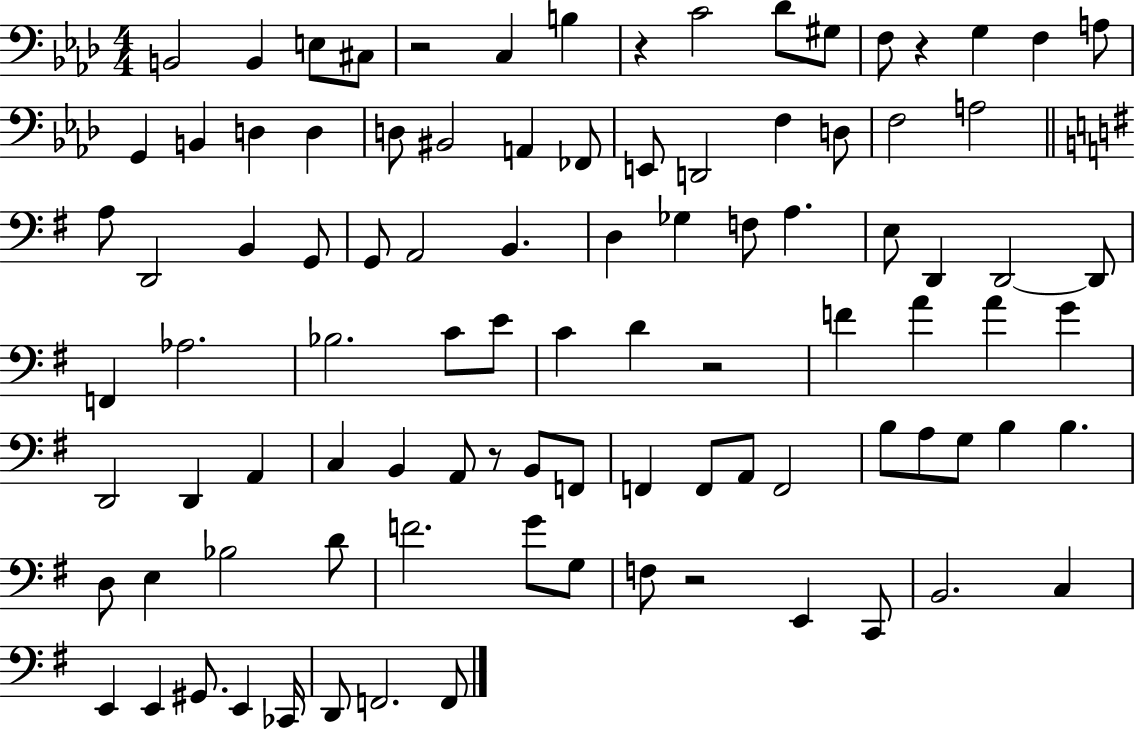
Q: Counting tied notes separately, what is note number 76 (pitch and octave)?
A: G4